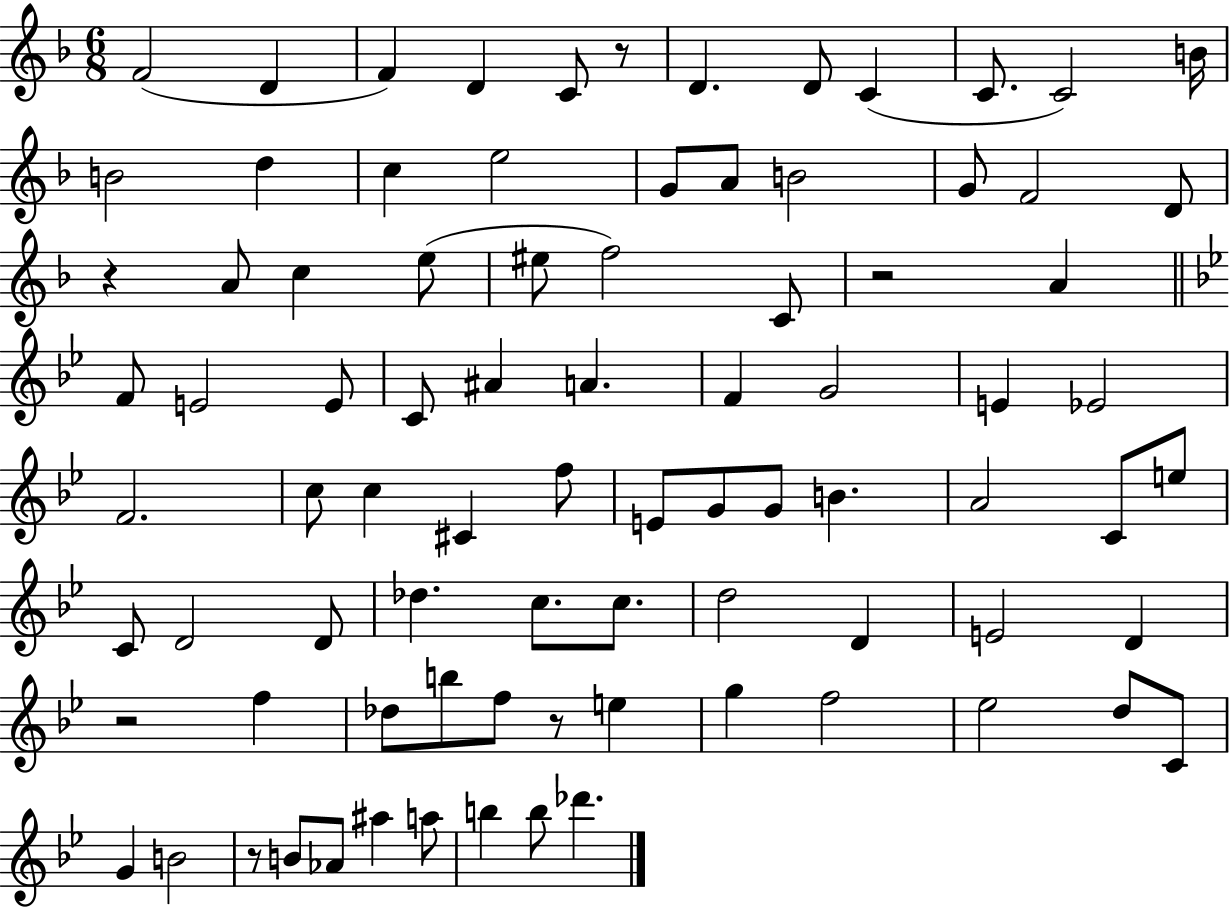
F4/h D4/q F4/q D4/q C4/e R/e D4/q. D4/e C4/q C4/e. C4/h B4/s B4/h D5/q C5/q E5/h G4/e A4/e B4/h G4/e F4/h D4/e R/q A4/e C5/q E5/e E#5/e F5/h C4/e R/h A4/q F4/e E4/h E4/e C4/e A#4/q A4/q. F4/q G4/h E4/q Eb4/h F4/h. C5/e C5/q C#4/q F5/e E4/e G4/e G4/e B4/q. A4/h C4/e E5/e C4/e D4/h D4/e Db5/q. C5/e. C5/e. D5/h D4/q E4/h D4/q R/h F5/q Db5/e B5/e F5/e R/e E5/q G5/q F5/h Eb5/h D5/e C4/e G4/q B4/h R/e B4/e Ab4/e A#5/q A5/e B5/q B5/e Db6/q.